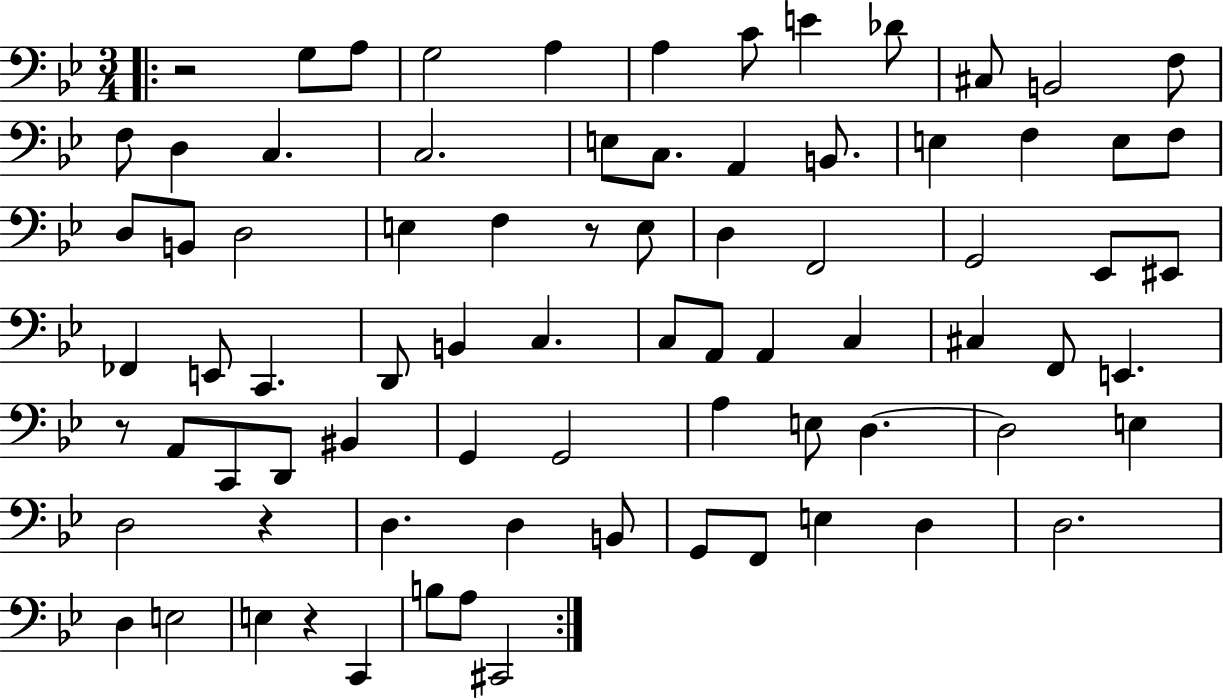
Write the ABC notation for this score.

X:1
T:
M:3/4
L:1/8
K:Bb clef=bass
|: z4 G, A, | G,4 A,2 | A,2 C =E2 _D | ^C, =B,,4 F, |
F, D,2 C,3 | C,6 | =E, C,3/2 A,,2 =B,,3/2 | =E,2 F,2 =E, F, |
D, =B,, D,4 | =E,2 F,2 z =E, | D,2 F,,4 | G,,4 E,, ^E,, |
_F,,2 =E,, C,,3 | D,, =B,,2 C,3 | C, A,, A,,2 C,2 | ^C,2 F,, =E,,3 |
z A,, C,, D,, ^B,,2 | G,,2 G,,4 | A,2 =E, D,3- | D,4 =E,2 |
D,4 z2 | D,3 D,2 =B,, | G,, F,, =E,2 D,2 | D,6 |
D,2 =E,4 | =E,2 z2 C,,2 | =B, A, ^C,,4 :|